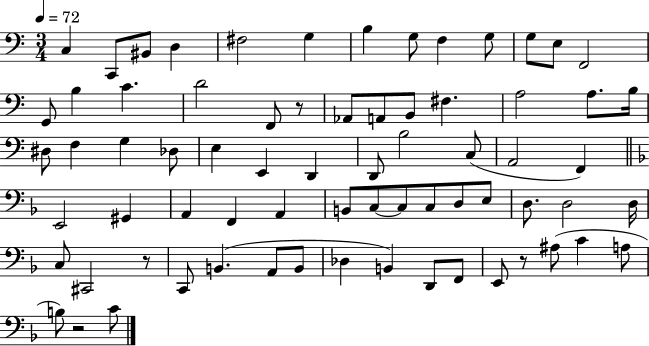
{
  \clef bass
  \numericTimeSignature
  \time 3/4
  \key c \major
  \tempo 4 = 72
  c4 c,8 bis,8 d4 | fis2 g4 | b4 g8 f4 g8 | g8 e8 f,2 | \break g,8 b4 c'4. | d'2 f,8 r8 | aes,8 a,8 b,8 fis4. | a2 a8. b16 | \break dis8 f4 g4 des8 | e4 e,4 d,4 | d,8 b2 c8( | a,2 f,4) | \break \bar "||" \break \key f \major e,2 gis,4 | a,4 f,4 a,4 | b,8 c8~ c8 c8 d8 e8 | d8. d2 d16 | \break c8 cis,2 r8 | c,8 b,4.( a,8 b,8 | des4 b,4) d,8 f,8 | e,8 r8 ais8( c'4 a8 | \break b8) r2 c'8 | \bar "|."
}